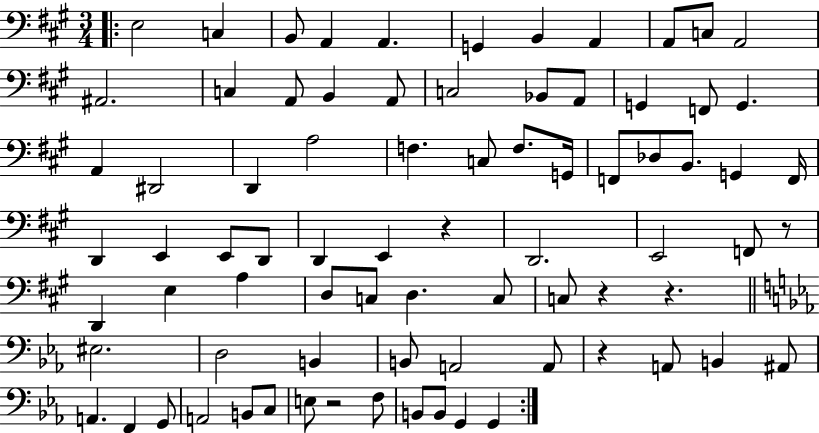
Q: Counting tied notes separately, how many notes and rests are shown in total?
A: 79